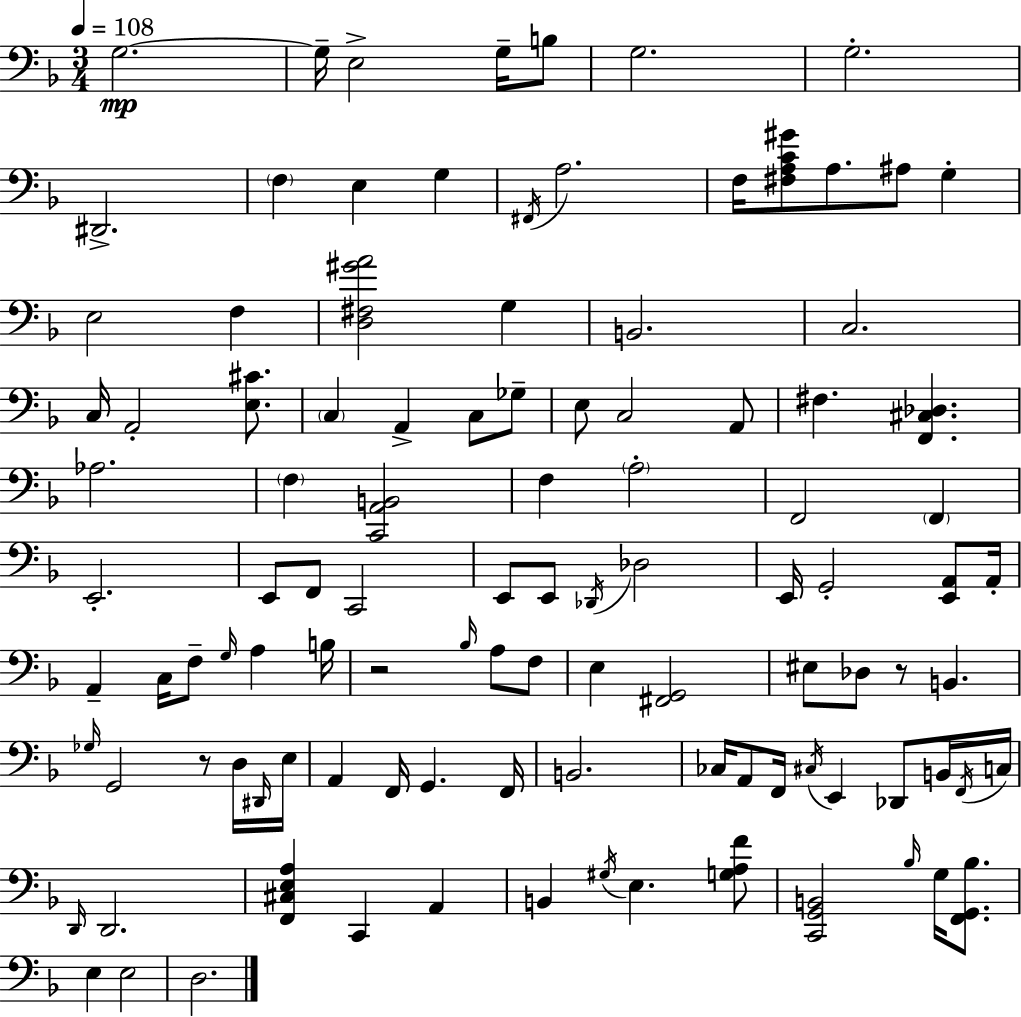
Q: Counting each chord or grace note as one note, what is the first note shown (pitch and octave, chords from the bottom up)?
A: G3